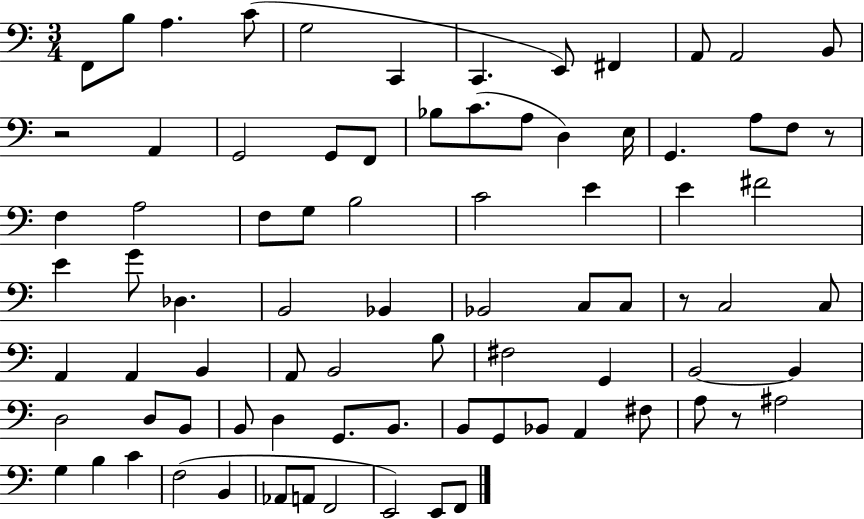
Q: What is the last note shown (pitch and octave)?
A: F2